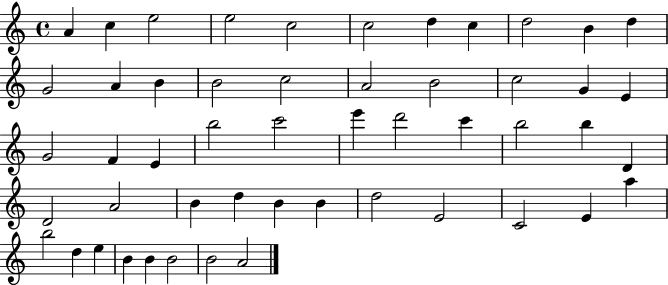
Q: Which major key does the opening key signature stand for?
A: C major